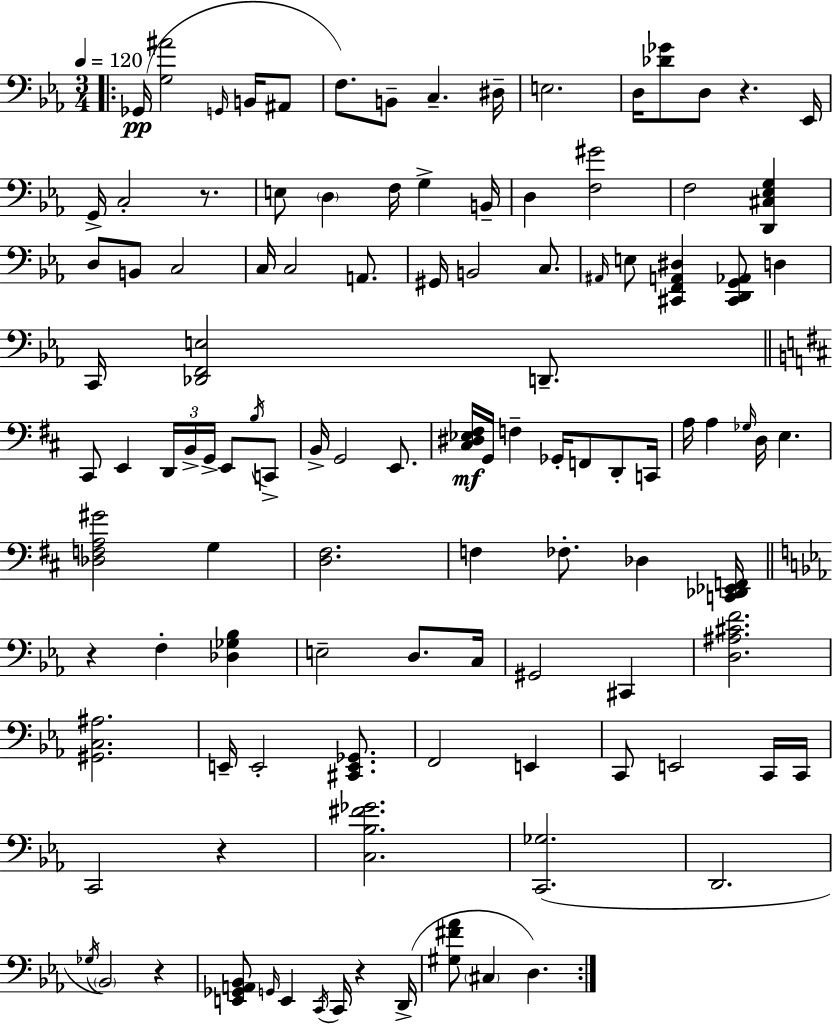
X:1
T:
M:3/4
L:1/8
Q:1/4=120
K:Eb clef=bass
|: (!pp!_G,,/2 [=G,^A]4 {=G,,/2} =B,,/2 ^A,, | F,3/2) !tenuto!=B,, !tenuto!C,3 !tenuto!^D,/2 | =E,6 | D,/2 [_D_G] =D, z3 E,,/2 |
!accent!G,,/2 .C,4 z3/2 | =E, D,2 F,/2 !accent!G,2 !tenuto!=B,,/2 | D,2 [F,^G]4 | F,4 [D,,^C,E,G,]2 |
D, =B,, C,4 | C,/2 C,4 =A,,3/2 | ^G,,/2 =B,,4 C,3/2 | {^A,,/2} =E, [^C,,F,,=A,,^D,]2 [^C,,=D,,G,,_A,,] =D,2 |
C,,/2 [_D,,F,,=E,]4 !tenuto!=D,,3/2 ||
K:Bm clef=bass
C,, E,,2 (3D,,/2 !accent!B,,/2 !accent!G,,/2 E,, {/B,/2} !accent!=C,, | !accent!B,,/2 G,,4 E,,3/2 | !mf![C,^D,_E,F,]/2 G,,/2 !tenuto!=F,2 ._G,,/2 =F,, .=D,, =C,,/2 | A,/2 A,2 {_G,/2} D,/2 E,3 |
[_D,=F,A,^G]4 =G,2 | [D,F,]6 | =F,2 ._F,3/2 _D,2 [=C,,_D,,_E,,=F,,]/2 ||
K:Cm clef=bass
z2 .F,2 [_D,_G,B,]2 | !tenuto!=E,4 D,3/2 C,/2 | ^G,,4 ^C,,2 | [D,^A,^CF]6 |
[^G,,C,^A,]6 | !tenuto!=E,,/2 .=E,,4 [^C,,=E,,_G,,]3/2 | F,,4 =E,,2 | C,, =E,,4 C,,/2 C,,/2 |
C,,4 z2 | [C,B,^F_G]6 | ([C,,_G,]6 | D,,6 |
{/_G,/2} B,,4) z2 | [=E,,_G,,=A,,B,,] {=G,,/2} =E,,2 {/C,,/2} C,,/2 z2 (!accent!D,,/2 | [^G,^FA] ^C,2 D,3) :|